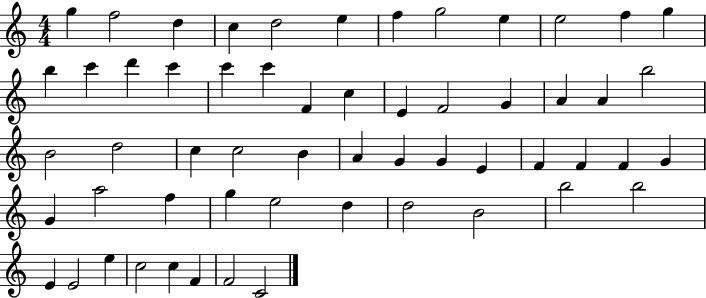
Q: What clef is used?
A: treble